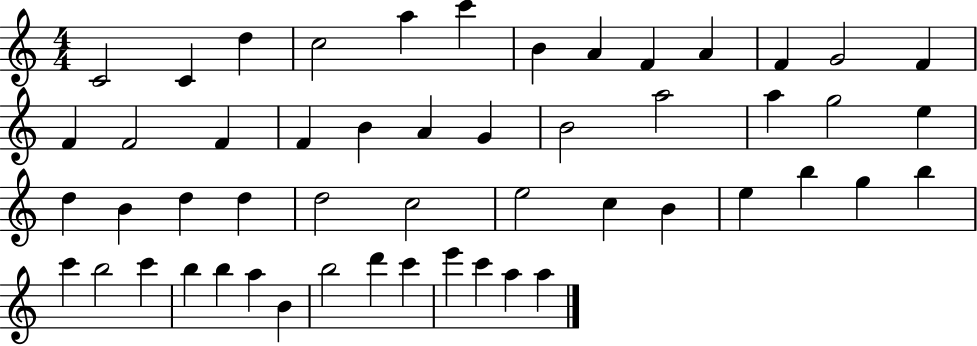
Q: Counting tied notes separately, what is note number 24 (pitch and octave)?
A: G5